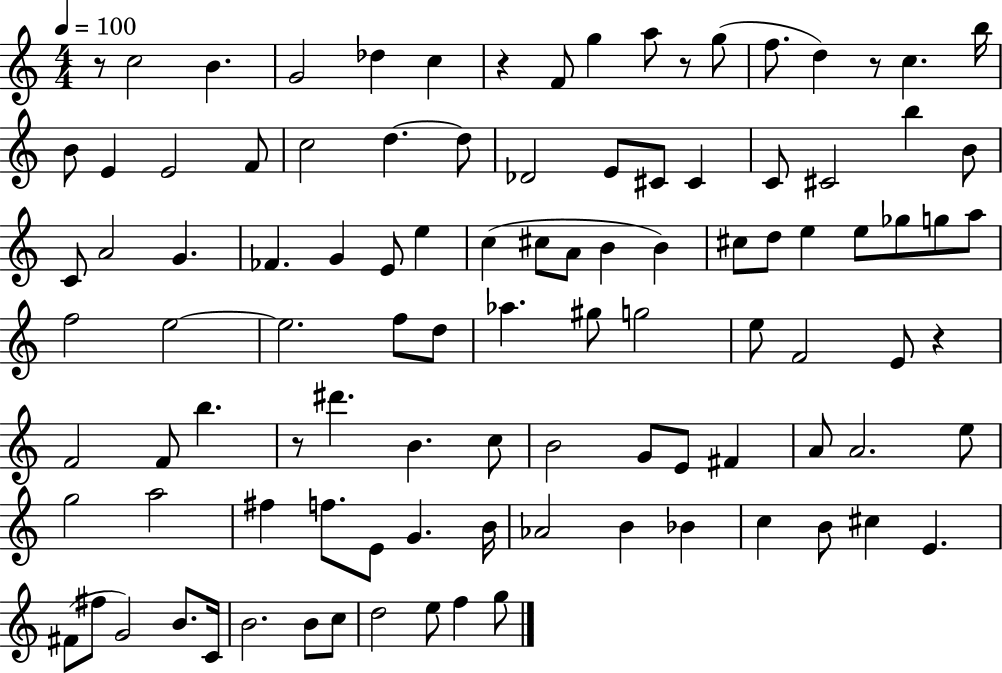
{
  \clef treble
  \numericTimeSignature
  \time 4/4
  \key c \major
  \tempo 4 = 100
  r8 c''2 b'4. | g'2 des''4 c''4 | r4 f'8 g''4 a''8 r8 g''8( | f''8. d''4) r8 c''4. b''16 | \break b'8 e'4 e'2 f'8 | c''2 d''4.~ d''8 | des'2 e'8 cis'8 cis'4 | c'8 cis'2 b''4 b'8 | \break c'8 a'2 g'4. | fes'4. g'4 e'8 e''4 | c''4( cis''8 a'8 b'4 b'4) | cis''8 d''8 e''4 e''8 ges''8 g''8 a''8 | \break f''2 e''2~ | e''2. f''8 d''8 | aes''4. gis''8 g''2 | e''8 f'2 e'8 r4 | \break f'2 f'8 b''4. | r8 dis'''4. b'4. c''8 | b'2 g'8 e'8 fis'4 | a'8 a'2. e''8 | \break g''2 a''2 | fis''4 f''8. e'8 g'4. b'16 | aes'2 b'4 bes'4 | c''4 b'8 cis''4 e'4. | \break fis'8( fis''8 g'2) b'8. c'16 | b'2. b'8 c''8 | d''2 e''8 f''4 g''8 | \bar "|."
}